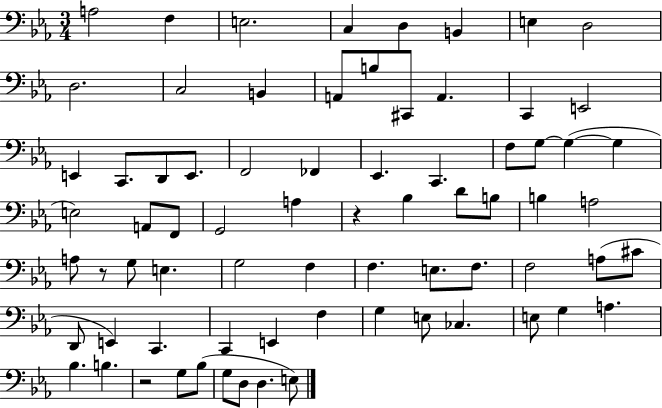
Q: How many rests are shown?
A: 3